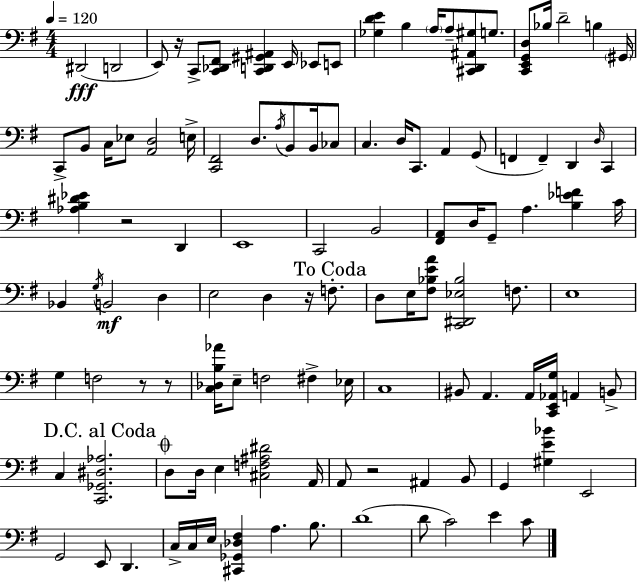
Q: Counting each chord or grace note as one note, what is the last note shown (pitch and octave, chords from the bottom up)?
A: C4